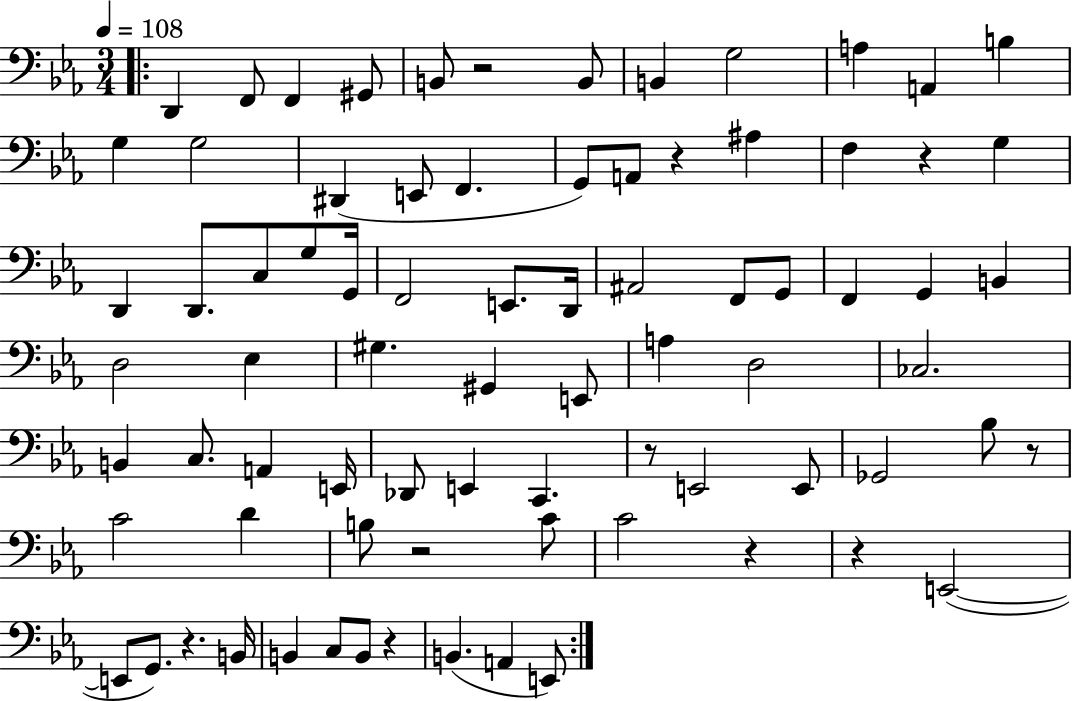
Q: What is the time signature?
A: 3/4